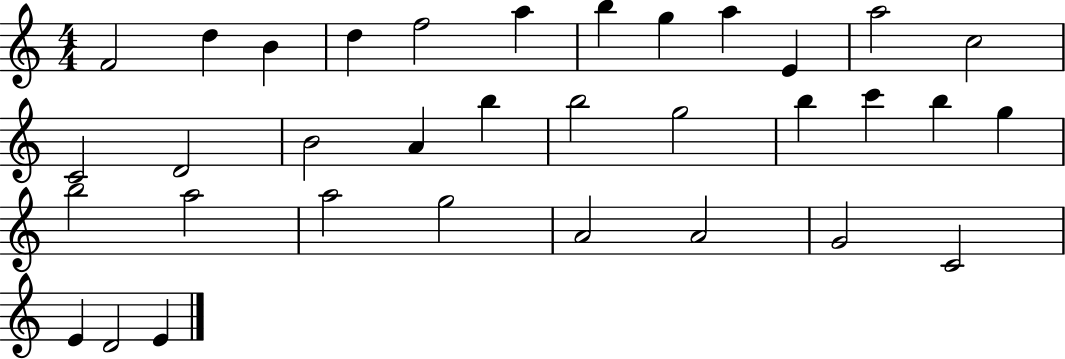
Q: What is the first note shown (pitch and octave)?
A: F4